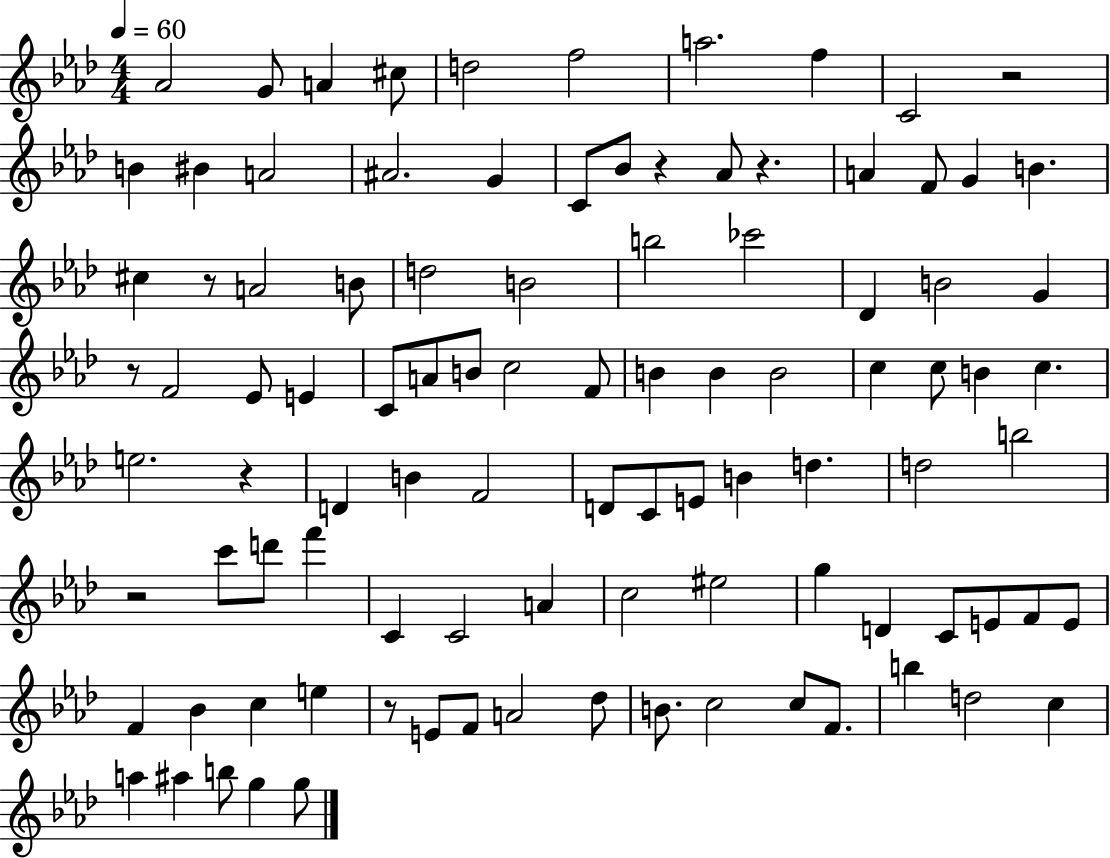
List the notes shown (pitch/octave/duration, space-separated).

Ab4/h G4/e A4/q C#5/e D5/h F5/h A5/h. F5/q C4/h R/h B4/q B#4/q A4/h A#4/h. G4/q C4/e Bb4/e R/q Ab4/e R/q. A4/q F4/e G4/q B4/q. C#5/q R/e A4/h B4/e D5/h B4/h B5/h Cb6/h Db4/q B4/h G4/q R/e F4/h Eb4/e E4/q C4/e A4/e B4/e C5/h F4/e B4/q B4/q B4/h C5/q C5/e B4/q C5/q. E5/h. R/q D4/q B4/q F4/h D4/e C4/e E4/e B4/q D5/q. D5/h B5/h R/h C6/e D6/e F6/q C4/q C4/h A4/q C5/h E#5/h G5/q D4/q C4/e E4/e F4/e E4/e F4/q Bb4/q C5/q E5/q R/e E4/e F4/e A4/h Db5/e B4/e. C5/h C5/e F4/e. B5/q D5/h C5/q A5/q A#5/q B5/e G5/q G5/e